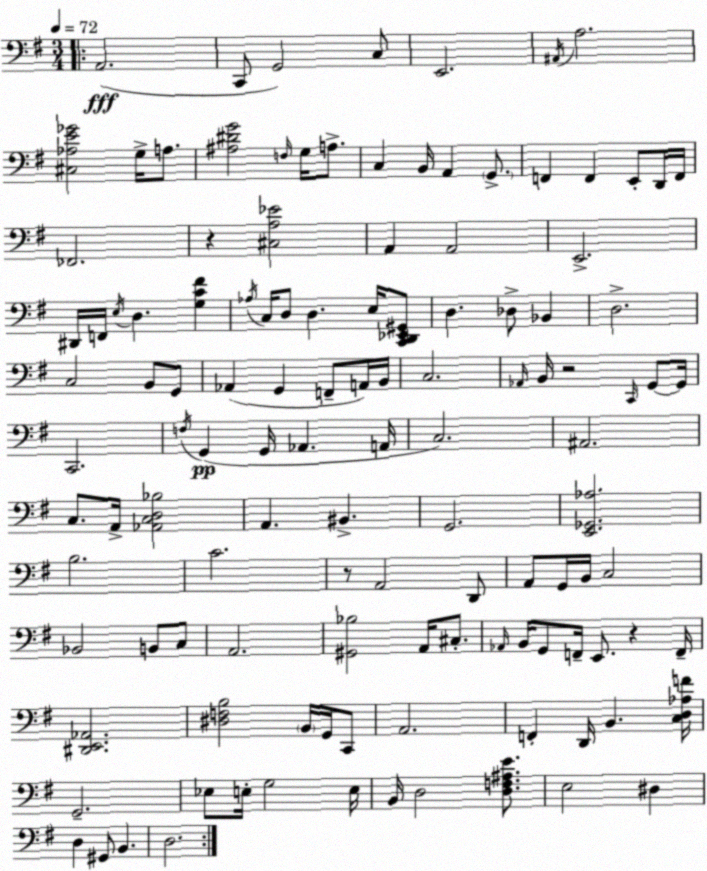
X:1
T:
M:3/4
L:1/8
Q:1/4=72
K:Em clef=bass
|: (!fff!A,,6 | C,, G,,4) C, | E,,6 | {/^A,,/2} =A,6 |
[^C,_A,E_G]4 !accent!=G,/2 =A,3/2 | [^A,^DG]4 {=F,/2} G,/2 !accent!=A,3/2 | C,2 B,,/2 A,,2 !accent!G,,3/2 | =F,,2 =F,,2 .E,, D,,/2 =F,,/2 |
_F,,6 | z2 [^C,A,_E]4 | A,,2 A,,4 | !accent!E,,6 |
^D,,/2 =F,,/2 {/E,/2} =D,3 [G,C^F]2 | {/_A,/2} C,/2 D, D,3 E,/2 [C,,D,,_E,,^G,,] | D,3 !accent!_D, _B,,2 | !accent!D,6 |
C,4 B,, G,, | (_A,,2 G,,2 !tenuto!=F,, =A,,/2) B,,/2 | C,6 | {_A,,/2} B,,/2 z4 {C,,/2} G,,- G,,/2 |
C,,6 | {/=F,/2} (!pp!G,,2 G,,/2 _A,,3 =A,,/2 | C,6) | ^A,,6 |
C,3/2 !accent!A,,/2 [_A,,C,D,_B,]4 | A,,3 !accent!^B,,3 | G,,6 | [E,,_G,,_A,]6 |
B,6 | C6 | z A,,4 D,, | A,, G,,/2 B,,/2 C,4 |
_B,,4 =B,, C, | A,,6 | [^G,,_B,]4 A,,/2 .^C,3/2 | {_A,,/2} B,,/2 G,, !tenuto!=F,,/2 E,,3/2 z2 !tenuto!=F,,/2 |
[^D,,E,,_A,,]6 | [^D,=F,B,]4 B,,/2 G,,/2 C,, | A,,6 | .=F,,2 D,,/2 B,,3 [C,D,_A,=F]/2 |
!tenuto!G,,6 | _E, .=E,/2 G,4 =E,/2 | B,,/2 D,4 [D,=F,^A,E]3/2 | E,4 ^D,2 |
D,2 ^G,, B,,3 | D,6 :|